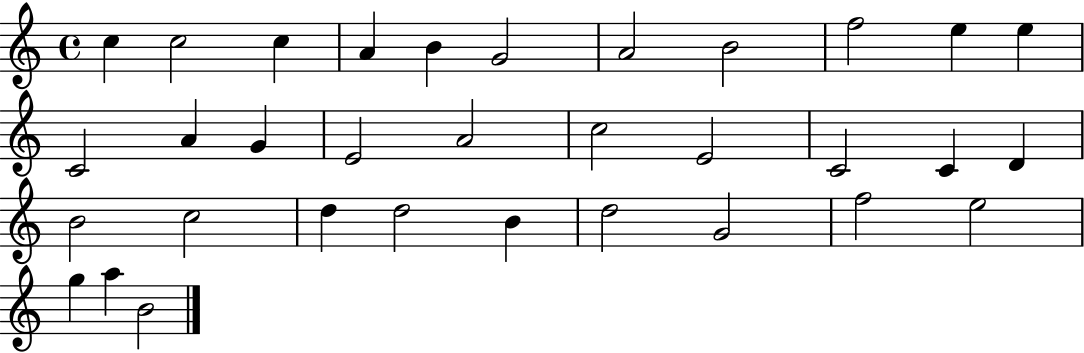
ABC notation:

X:1
T:
M:C
L:1/8
K:C
c2 c4 c2 | A2 B2 G4 | A4 B4 | f4 e2 e2 |
C4 A2 G2 | E4 A4 | c4 E4 | C4 C2 D2 |
B4 c4 | d2 d4 B2 | d4 G4 | f4 e4 |
g2 a2 B4 |]